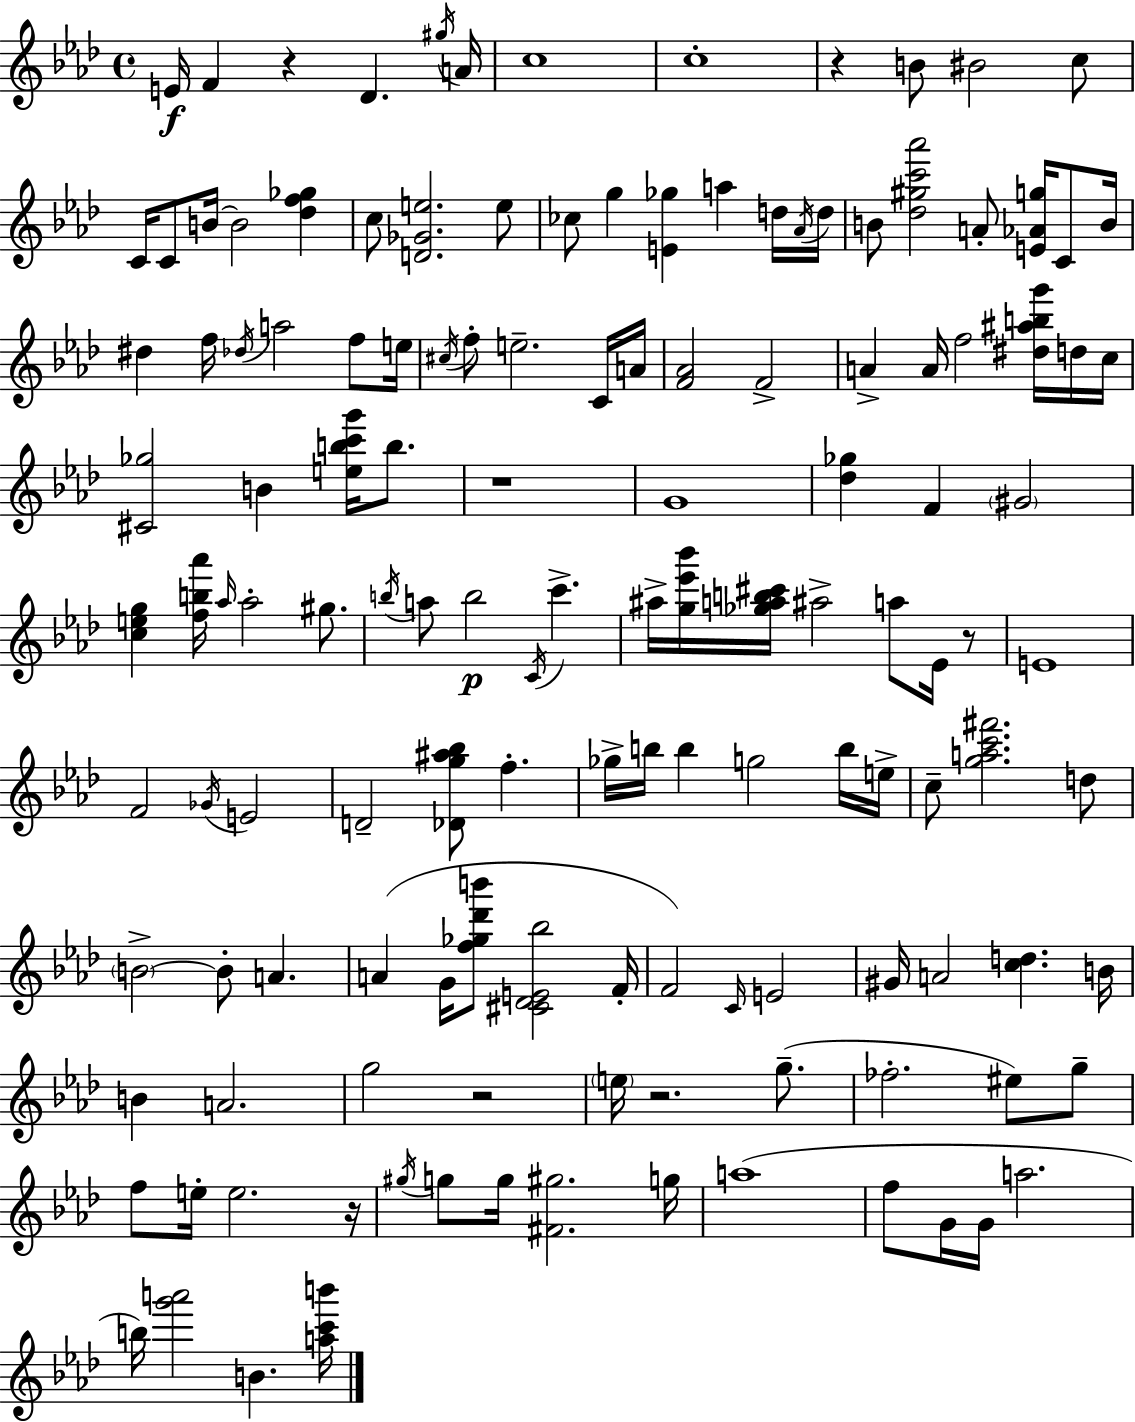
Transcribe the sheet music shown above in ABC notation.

X:1
T:
M:C
L:1/8
K:Ab
!f!=E/2 F2 z2 D3 {/^g/2} =A/2 | c8 | .c8 | z2 =B ^B4 c |
C/2 C =B/2- =B4 [df_g]2 | c [=D_G=e]6 =e | _c g2 [=E_g]2 =a2 =d/2 {/_A/2} =d/2 | =B [d^gc'a']4 .=A [=E_A=g]/2 C =B/2 |
^d2 f/2 {/_d/2} =a4 f =e/2 | {/^c/2} .f !tenuto!=e6 =C/2 =A/2 | [FA]4 !accent!F4 | !accent!=A2 =A/2 f4 [^d^a=bg']/2 =d/2 c/2 |
[^C_g]4 =B2 [=e=b=c'=g']/2 =b3/2 | z8 | G8 | [d_g]2 F2 ^G4 |
[c=eg]2 [f=ba']/2 {a/2} .a4 ^g3/2 | {/=b/2} =a !p!=b4 {/C/2} !accent!c'3 | !accent!^a/2 [ge'b']/2 [_g=a=b^c']/2 !accent!^a4 =a E/2 z | =E8 |
F4 {/_G/2} =E4 | !tenuto!=D4 [_Dg^ab] .f3 | !accent!_g/2 =b/2 =b2 =g4 =b/2 !accent!=e/2 | !tenuto!c [g=ac'^f']6 =d |
!accent!=B4- .=B =A3 | (=A2 G/2 [f_gd'=b'] [^CD=E_b]4 .F/2 | F4) {C/2} =E4 | ^G/2 =A4 [c=d]3 =B/2 |
=B2 =A6 | g4 z4 | =e/2 z6 (!tenuto!g3/2 | ._f6 ^e) !tenuto!g |
f .=e/2 =e6 z/2 | {/^g/2} =g =g/2 [^F^g]6 =g/2 | (=a8 | f G/2 G/2 =a6 |
=b/2) [g'=a']4 =B3 [=ac'=b']/2 |]